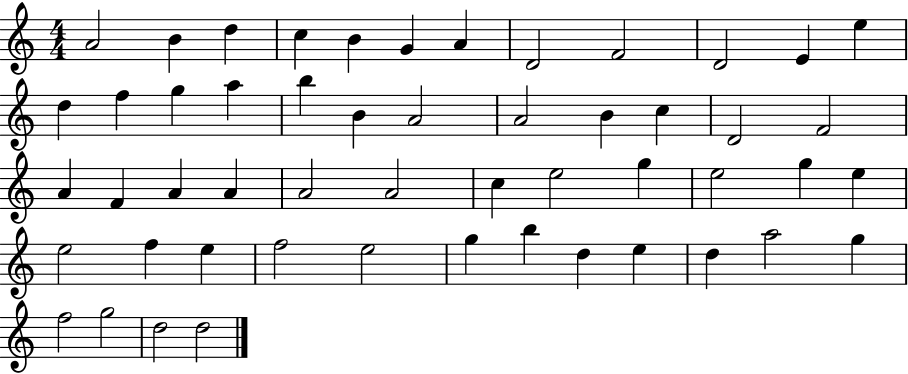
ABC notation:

X:1
T:
M:4/4
L:1/8
K:C
A4 B2 d2 | c2 B2 G2 A2 | D4 F4 | D4 E2 e2 |
d2 f2 g2 a2 | b2 B2 A4 | A4 B2 c2 | D4 F4 |
A2 F2 A2 A2 | A4 A4 | c2 e4 g2 | e4 g2 e2 |
e4 f2 e2 | f4 e4 | g2 b2 d2 e2 | d2 a4 g2 |
f4 g4 | d4 d4 |]